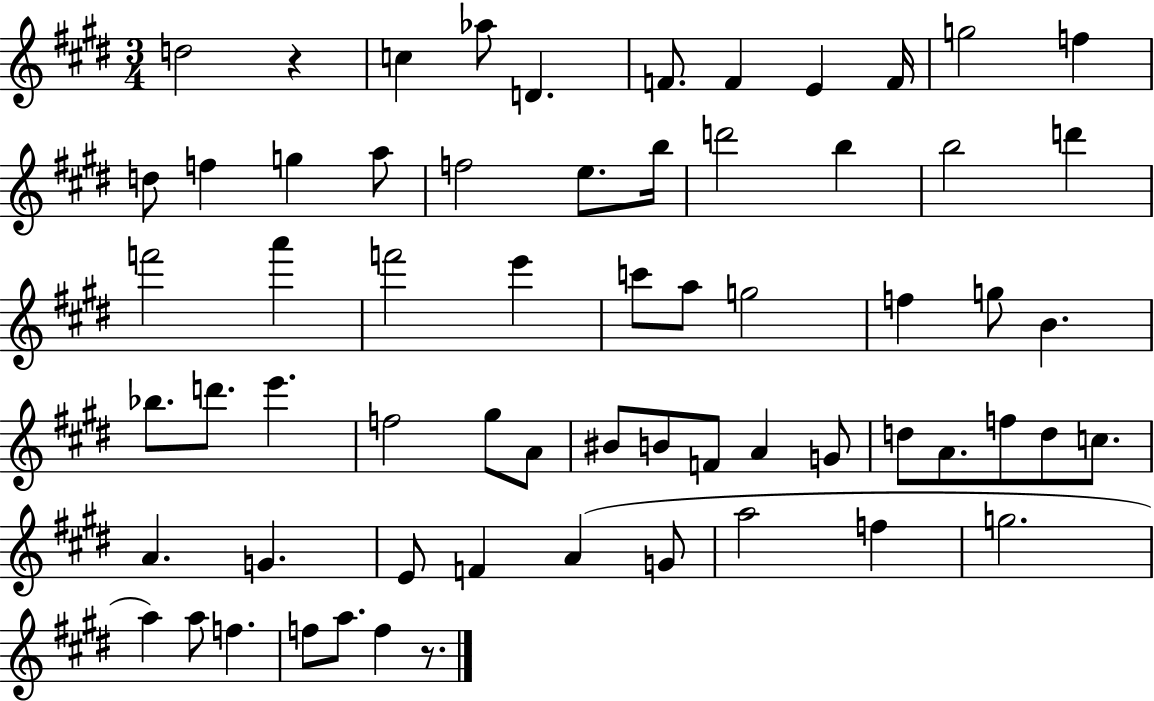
D5/h R/q C5/q Ab5/e D4/q. F4/e. F4/q E4/q F4/s G5/h F5/q D5/e F5/q G5/q A5/e F5/h E5/e. B5/s D6/h B5/q B5/h D6/q F6/h A6/q F6/h E6/q C6/e A5/e G5/h F5/q G5/e B4/q. Bb5/e. D6/e. E6/q. F5/h G#5/e A4/e B#4/e B4/e F4/e A4/q G4/e D5/e A4/e. F5/e D5/e C5/e. A4/q. G4/q. E4/e F4/q A4/q G4/e A5/h F5/q G5/h. A5/q A5/e F5/q. F5/e A5/e. F5/q R/e.